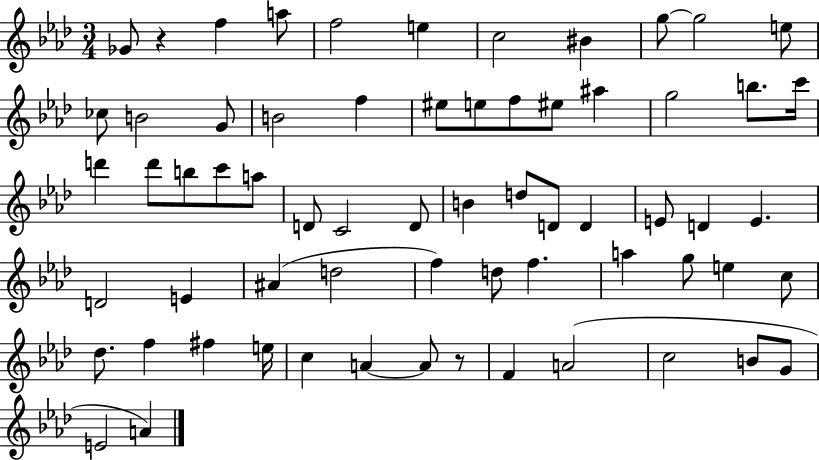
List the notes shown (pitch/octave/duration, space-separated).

Gb4/e R/q F5/q A5/e F5/h E5/q C5/h B#4/q G5/e G5/h E5/e Cb5/e B4/h G4/e B4/h F5/q E#5/e E5/e F5/e E#5/e A#5/q G5/h B5/e. C6/s D6/q D6/e B5/e C6/e A5/e D4/e C4/h D4/e B4/q D5/e D4/e D4/q E4/e D4/q E4/q. D4/h E4/q A#4/q D5/h F5/q D5/e F5/q. A5/q G5/e E5/q C5/e Db5/e. F5/q F#5/q E5/s C5/q A4/q A4/e R/e F4/q A4/h C5/h B4/e G4/e E4/h A4/q